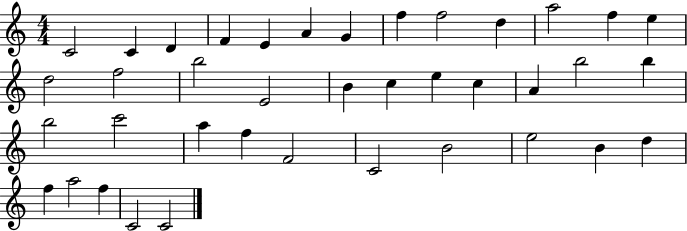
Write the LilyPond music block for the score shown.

{
  \clef treble
  \numericTimeSignature
  \time 4/4
  \key c \major
  c'2 c'4 d'4 | f'4 e'4 a'4 g'4 | f''4 f''2 d''4 | a''2 f''4 e''4 | \break d''2 f''2 | b''2 e'2 | b'4 c''4 e''4 c''4 | a'4 b''2 b''4 | \break b''2 c'''2 | a''4 f''4 f'2 | c'2 b'2 | e''2 b'4 d''4 | \break f''4 a''2 f''4 | c'2 c'2 | \bar "|."
}